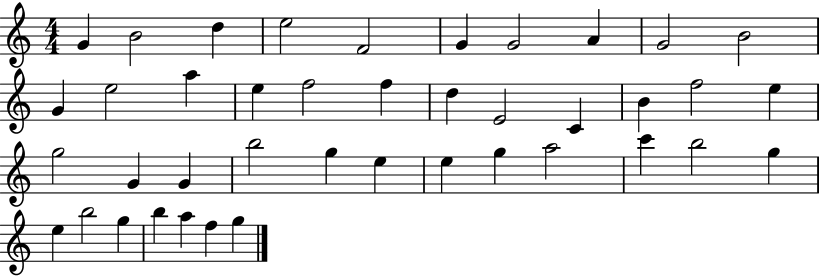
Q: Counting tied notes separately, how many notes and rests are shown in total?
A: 41